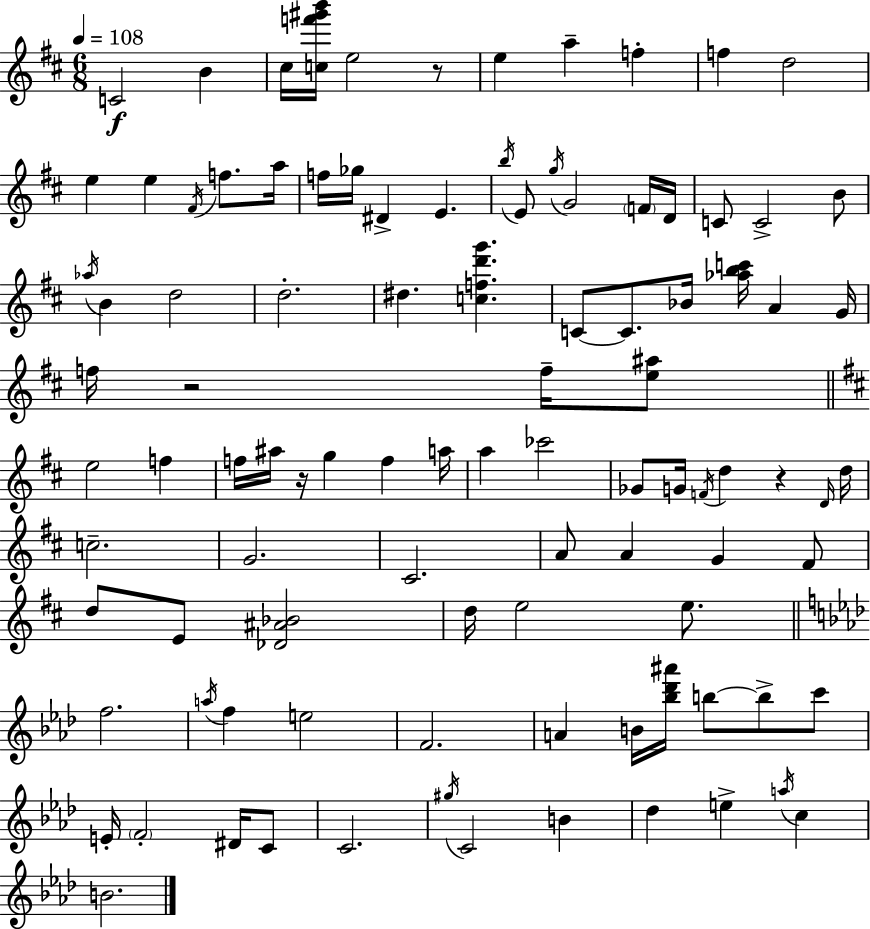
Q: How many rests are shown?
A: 4